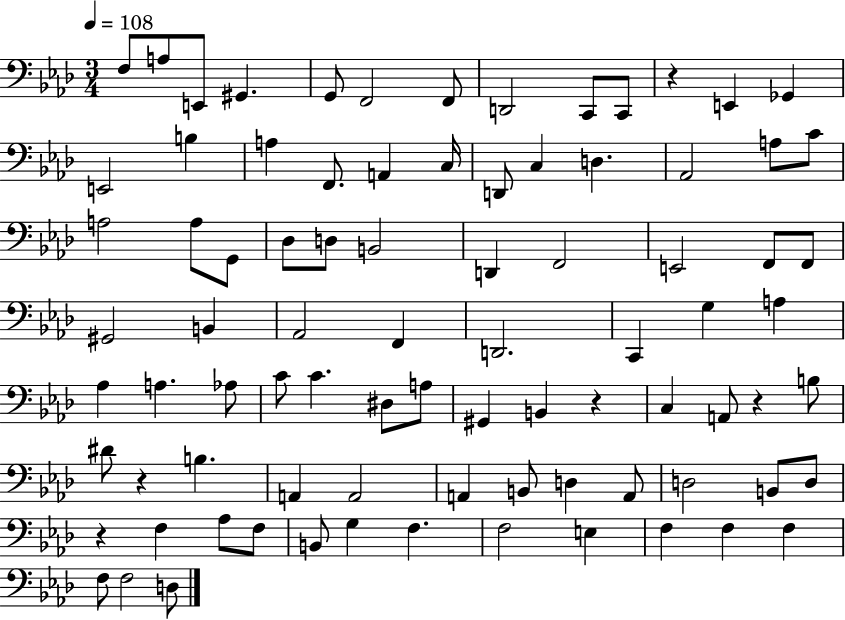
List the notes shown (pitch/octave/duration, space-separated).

F3/e A3/e E2/e G#2/q. G2/e F2/h F2/e D2/h C2/e C2/e R/q E2/q Gb2/q E2/h B3/q A3/q F2/e. A2/q C3/s D2/e C3/q D3/q. Ab2/h A3/e C4/e A3/h A3/e G2/e Db3/e D3/e B2/h D2/q F2/h E2/h F2/e F2/e G#2/h B2/q Ab2/h F2/q D2/h. C2/q G3/q A3/q Ab3/q A3/q. Ab3/e C4/e C4/q. D#3/e A3/e G#2/q B2/q R/q C3/q A2/e R/q B3/e D#4/e R/q B3/q. A2/q A2/h A2/q B2/e D3/q A2/e D3/h B2/e D3/e R/q F3/q Ab3/e F3/e B2/e G3/q F3/q. F3/h E3/q F3/q F3/q F3/q F3/e F3/h D3/e